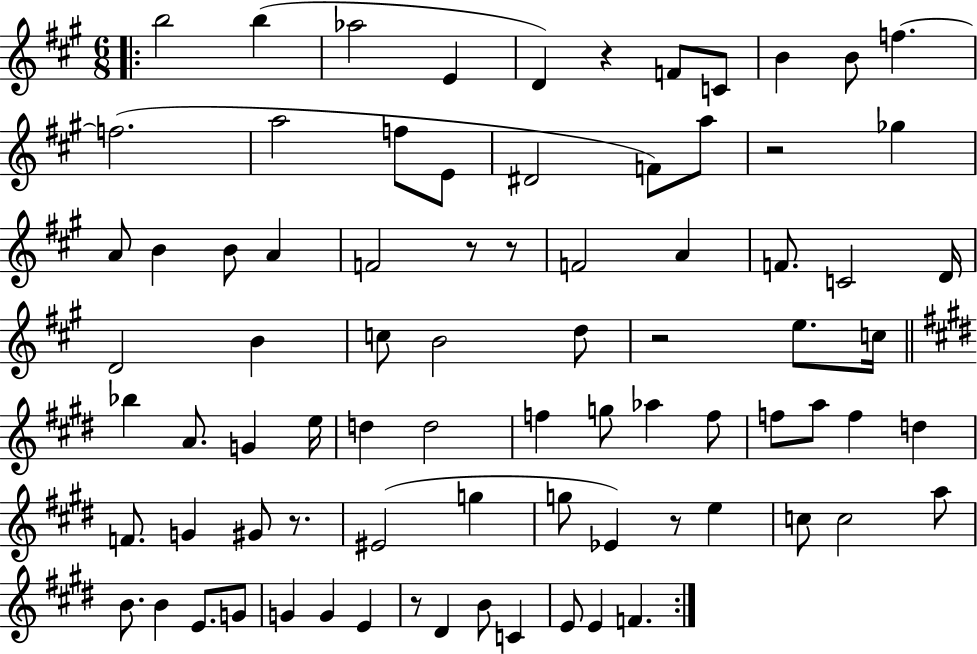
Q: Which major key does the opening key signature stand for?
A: A major